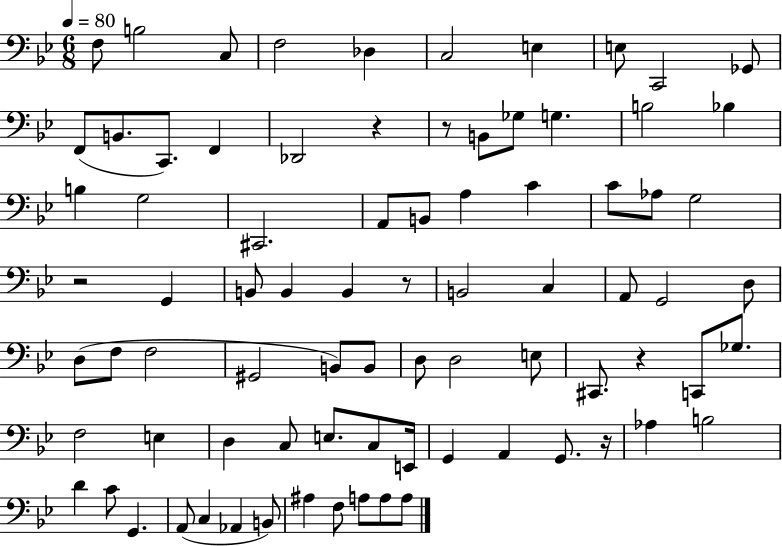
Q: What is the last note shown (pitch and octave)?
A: A3